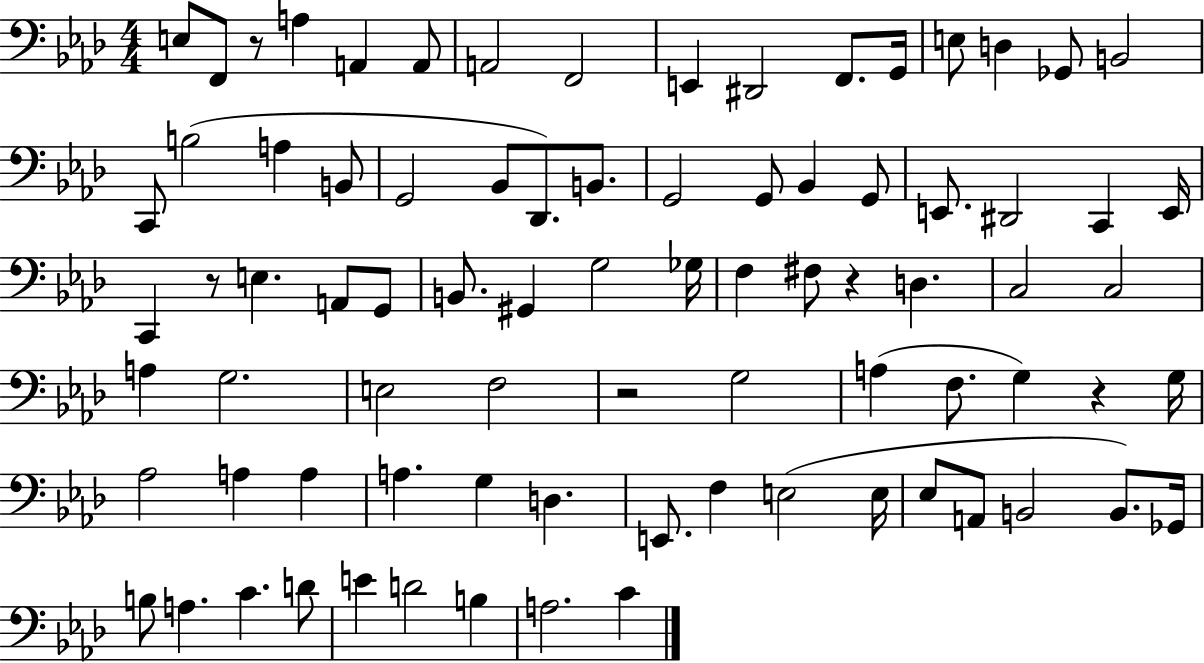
{
  \clef bass
  \numericTimeSignature
  \time 4/4
  \key aes \major
  e8 f,8 r8 a4 a,4 a,8 | a,2 f,2 | e,4 dis,2 f,8. g,16 | e8 d4 ges,8 b,2 | \break c,8 b2( a4 b,8 | g,2 bes,8 des,8.) b,8. | g,2 g,8 bes,4 g,8 | e,8. dis,2 c,4 e,16 | \break c,4 r8 e4. a,8 g,8 | b,8. gis,4 g2 ges16 | f4 fis8 r4 d4. | c2 c2 | \break a4 g2. | e2 f2 | r2 g2 | a4( f8. g4) r4 g16 | \break aes2 a4 a4 | a4. g4 d4. | e,8. f4 e2( e16 | ees8 a,8 b,2 b,8.) ges,16 | \break b8 a4. c'4. d'8 | e'4 d'2 b4 | a2. c'4 | \bar "|."
}